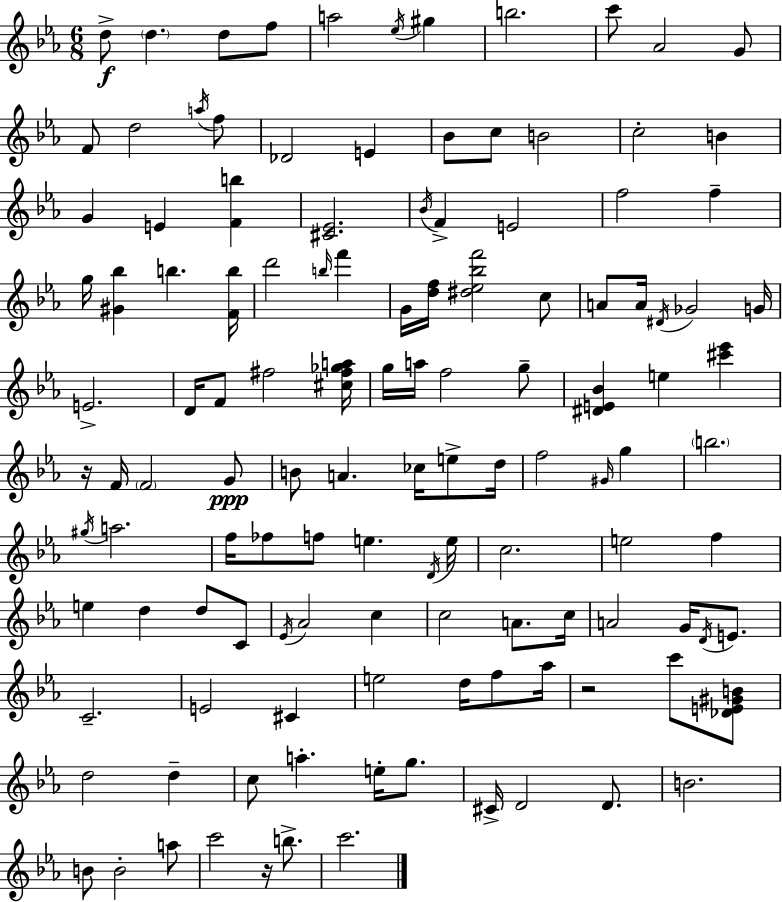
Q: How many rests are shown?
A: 3